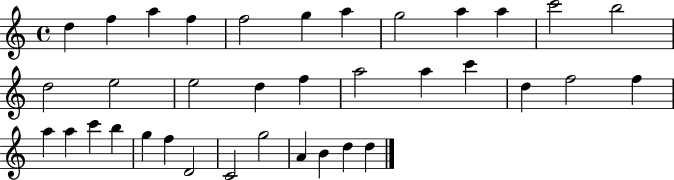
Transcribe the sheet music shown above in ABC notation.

X:1
T:
M:C
L:1/8
K:C
d2 f2 a2 f2 | f4 g2 a2 | g4 a2 a2 | c'4 b4 |
d4 e4 | e4 d2 f2 | a4 a2 c'2 | d2 f4 f2 |
a2 a2 c'2 b2 | g2 f2 D4 | C4 g4 | A2 B2 d2 d2 |]